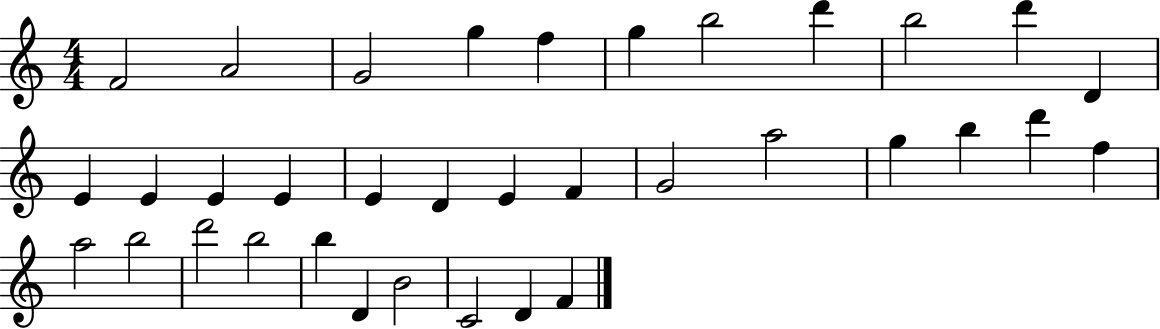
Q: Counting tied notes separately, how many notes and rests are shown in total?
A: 35